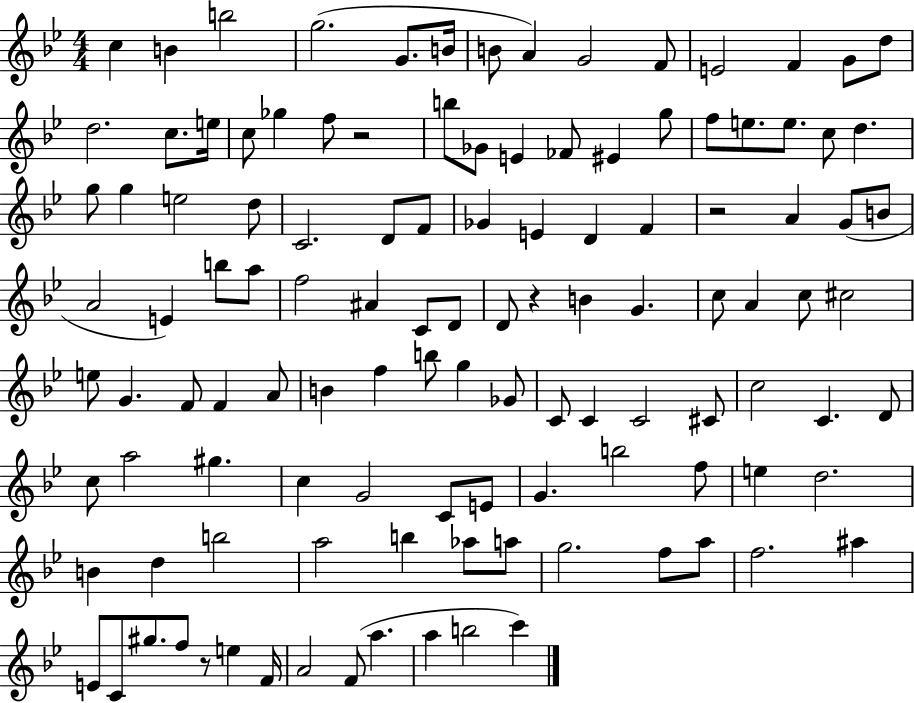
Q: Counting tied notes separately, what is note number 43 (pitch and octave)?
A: A4